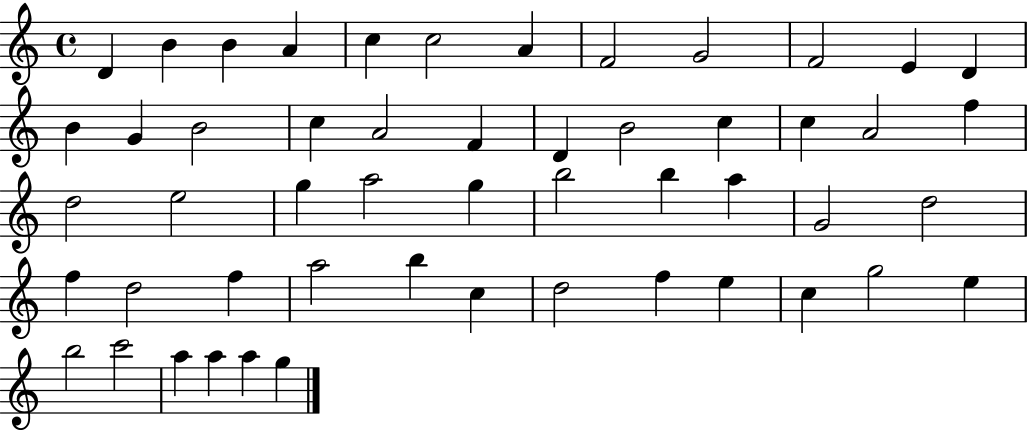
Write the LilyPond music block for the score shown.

{
  \clef treble
  \time 4/4
  \defaultTimeSignature
  \key c \major
  d'4 b'4 b'4 a'4 | c''4 c''2 a'4 | f'2 g'2 | f'2 e'4 d'4 | \break b'4 g'4 b'2 | c''4 a'2 f'4 | d'4 b'2 c''4 | c''4 a'2 f''4 | \break d''2 e''2 | g''4 a''2 g''4 | b''2 b''4 a''4 | g'2 d''2 | \break f''4 d''2 f''4 | a''2 b''4 c''4 | d''2 f''4 e''4 | c''4 g''2 e''4 | \break b''2 c'''2 | a''4 a''4 a''4 g''4 | \bar "|."
}